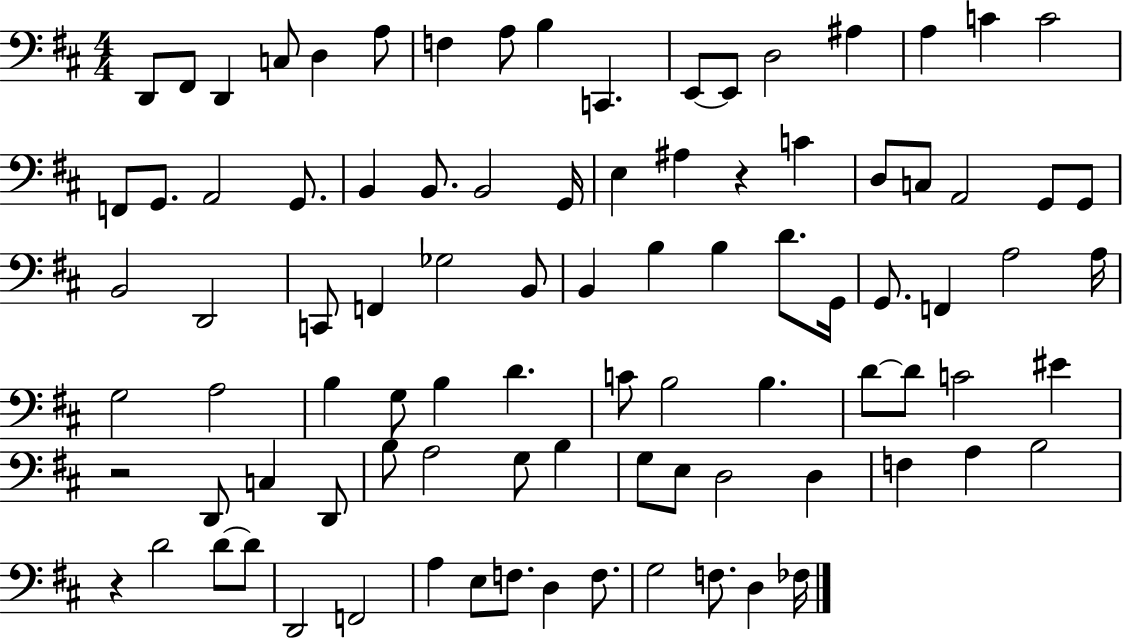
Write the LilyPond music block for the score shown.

{
  \clef bass
  \numericTimeSignature
  \time 4/4
  \key d \major
  d,8 fis,8 d,4 c8 d4 a8 | f4 a8 b4 c,4. | e,8~ e,8 d2 ais4 | a4 c'4 c'2 | \break f,8 g,8. a,2 g,8. | b,4 b,8. b,2 g,16 | e4 ais4 r4 c'4 | d8 c8 a,2 g,8 g,8 | \break b,2 d,2 | c,8 f,4 ges2 b,8 | b,4 b4 b4 d'8. g,16 | g,8. f,4 a2 a16 | \break g2 a2 | b4 g8 b4 d'4. | c'8 b2 b4. | d'8~ d'8 c'2 eis'4 | \break r2 d,8 c4 d,8 | b8 a2 g8 b4 | g8 e8 d2 d4 | f4 a4 b2 | \break r4 d'2 d'8~ d'8 | d,2 f,2 | a4 e8 f8. d4 f8. | g2 f8. d4 fes16 | \break \bar "|."
}